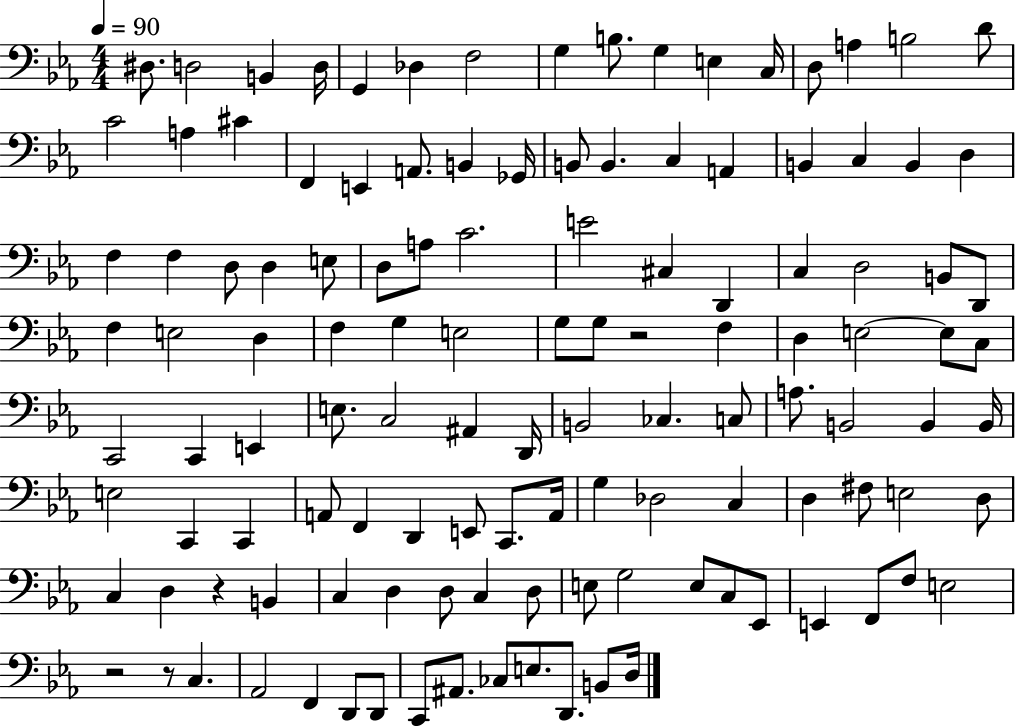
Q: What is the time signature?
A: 4/4